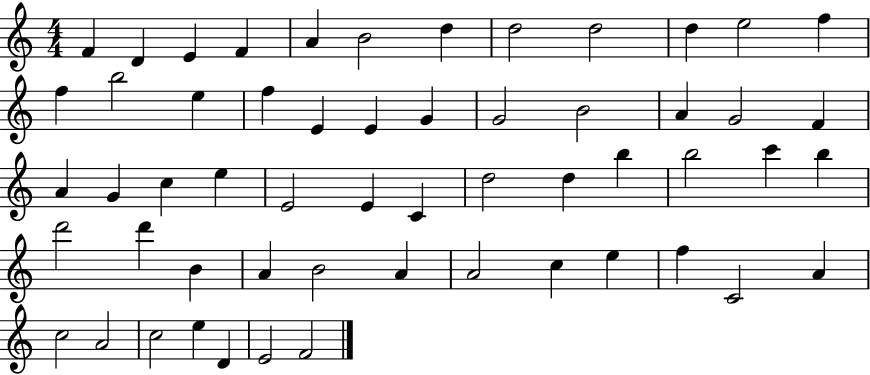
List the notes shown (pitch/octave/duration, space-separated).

F4/q D4/q E4/q F4/q A4/q B4/h D5/q D5/h D5/h D5/q E5/h F5/q F5/q B5/h E5/q F5/q E4/q E4/q G4/q G4/h B4/h A4/q G4/h F4/q A4/q G4/q C5/q E5/q E4/h E4/q C4/q D5/h D5/q B5/q B5/h C6/q B5/q D6/h D6/q B4/q A4/q B4/h A4/q A4/h C5/q E5/q F5/q C4/h A4/q C5/h A4/h C5/h E5/q D4/q E4/h F4/h